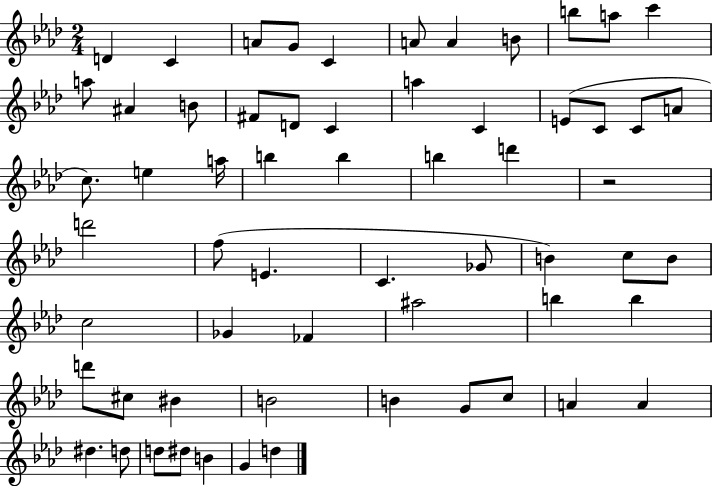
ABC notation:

X:1
T:
M:2/4
L:1/8
K:Ab
=D2 C2 | =A G C2 | =A =A2 =B | =b =a c'2 |
=a ^A2 =B | ^F =D C2 | =a2 C2 | (=E C C =A |
c3/2) =e2 =a/2 | =b2 =b2 | =b2 =d'2 | z4 |
=d'4 | (f =E3 | C3 _G | =B2) c =B |
c4 | _G2 _F2 | ^a4 | =b2 =b2 |
=d' ^c ^B2 | =B4 | =B2 G c | =A2 =A2 |
^d3 =d | =d ^d =B2 | G2 =d2 |]